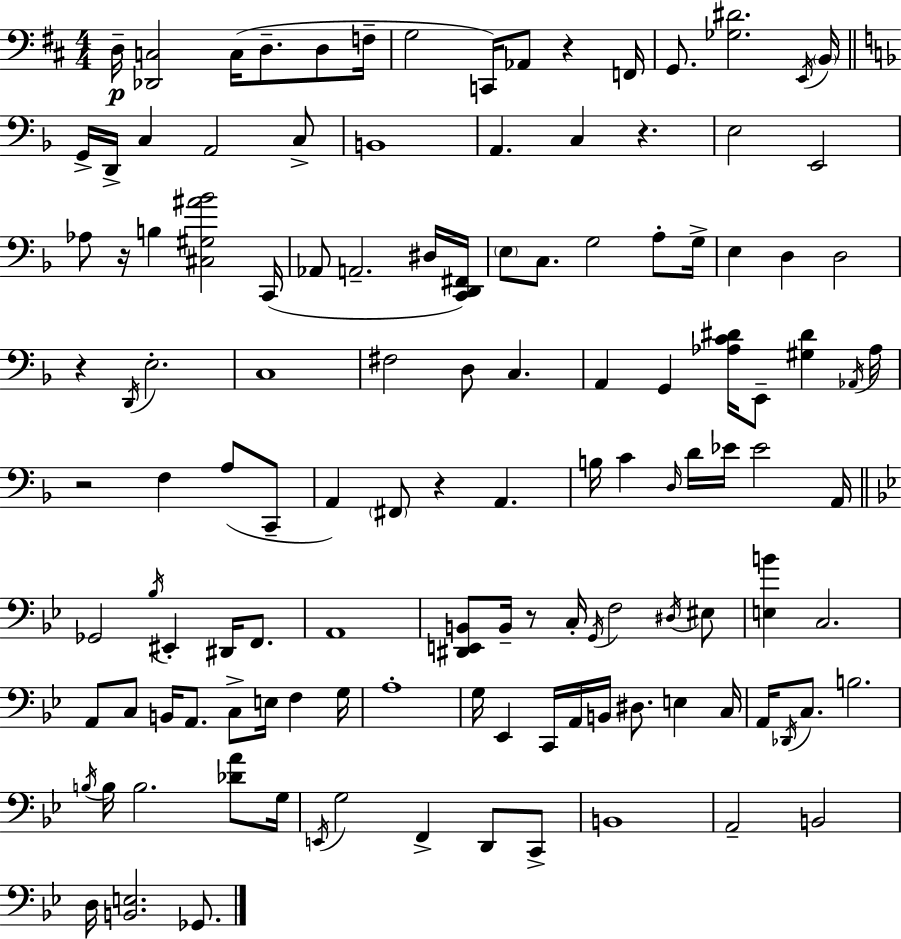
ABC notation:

X:1
T:
M:4/4
L:1/8
K:D clef=bass
!p!!tenuto!D,/2 [_D,,=C,]4 (=C,/2 !tenuto!=D,3/2 =D, !tenuto!=F,/2 | G,4 =C,,/2) _A,, z2 =F,,/2 | G,,3/2 [_G,^D]6 {/E,,/2} B,,/2 ||
K:F clef=bass
!accent!G,,/2 !accent!D,,/2 C,2 A,,4 !accent!C, | =B,,8 | A,,3 C,2 z3 | E,4 E,,4 |
_A, z/2 =B,2 [^C,^G,^A_B]4 (=C,,/2 | _A,, !tenuto!=A,,6 ^D,/2 [C,,=D,,^F,,]/2) | E, C,3/2 G,4 .A, !accent!G,/2 | E,2 D,2 D,4 |
z2 {/D,,/2} .E,6 | C,8 | ^F,4 D, C,3 | A,,2 G,,2 [_A,C^D]/2 !tenuto!E,, [^G,^D]2 {/_A,,/2} _A,/2 |
z4 F,2 (A, !tenuto!C,, | A,,2) ^F,, z2 A,,3 | =B,/2 C2 {D,/2} D/2 _E/2 _E4 A,,/2 ||
K:Gm clef=bass
_G,,4 {/B,/2} .^E,,2 ^D,,/2 F,,3/2 | A,,8 | [^D,,=E,,=B,,] !tenuto!=B,,/2 z .C,/2 {/G,,/2} F,4 {/^D,/2} ^E, | [=E,=B]2 C,6 |
A,, C, =B,,/2 A,,3/2 !accent!C, =E,/2 F,2 G,/2 | .A,8 | G,/2 E,,2 C,,/2 A,,/2 =B,,/2 ^D,3/2 =E,2 C,/2 | A,,/2 {/_D,,/2} C,3/2 =B,6 |
{/=B,/2} =B,/2 =B,6 [_DA] G,/2 | {/=E,,/2} G,4 !accent!F,,2 D,, !accent!C,, | =B,,8 | !tenuto!A,,4 =B,,4 |
D,/2 [=B,,=E,]6 _G,,3/2 |]